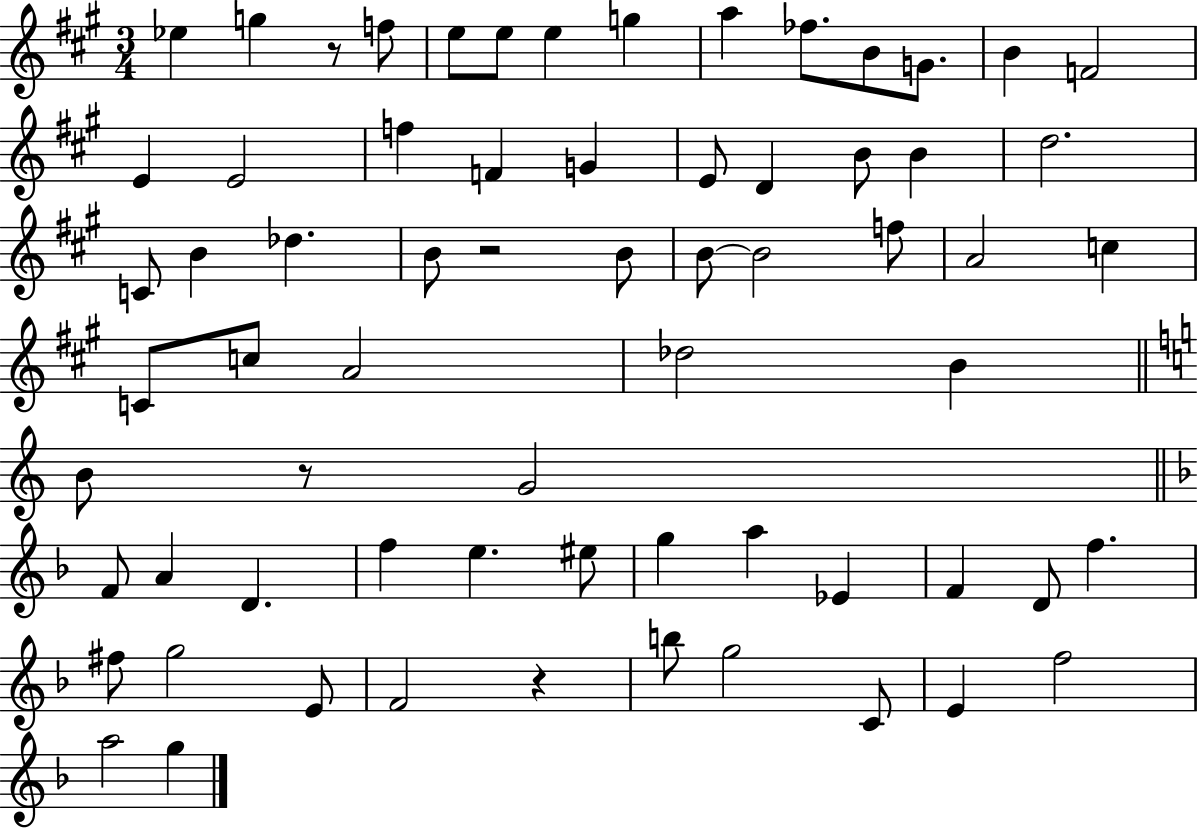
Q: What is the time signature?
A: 3/4